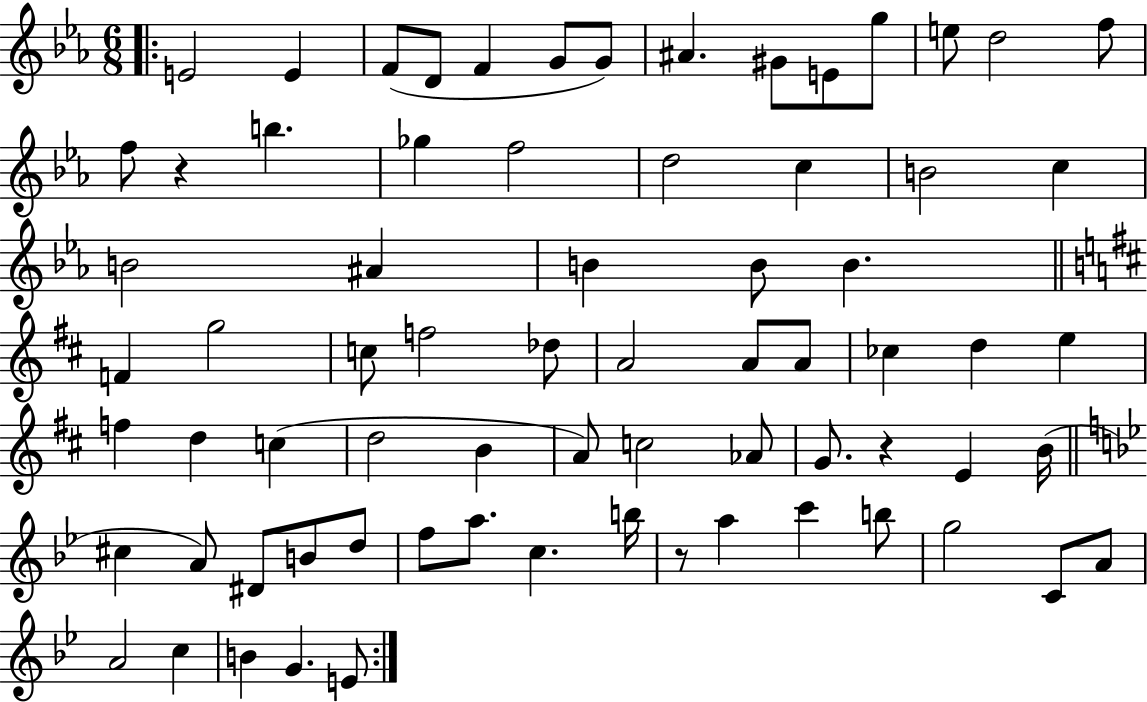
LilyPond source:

{
  \clef treble
  \numericTimeSignature
  \time 6/8
  \key ees \major
  \repeat volta 2 { \bar ".|:" e'2 e'4 | f'8( d'8 f'4 g'8 g'8) | ais'4. gis'8 e'8 g''8 | e''8 d''2 f''8 | \break f''8 r4 b''4. | ges''4 f''2 | d''2 c''4 | b'2 c''4 | \break b'2 ais'4 | b'4 b'8 b'4. | \bar "||" \break \key d \major f'4 g''2 | c''8 f''2 des''8 | a'2 a'8 a'8 | ces''4 d''4 e''4 | \break f''4 d''4 c''4( | d''2 b'4 | a'8) c''2 aes'8 | g'8. r4 e'4 b'16( | \break \bar "||" \break \key bes \major cis''4 a'8) dis'8 b'8 d''8 | f''8 a''8. c''4. b''16 | r8 a''4 c'''4 b''8 | g''2 c'8 a'8 | \break a'2 c''4 | b'4 g'4. e'8 | }
}